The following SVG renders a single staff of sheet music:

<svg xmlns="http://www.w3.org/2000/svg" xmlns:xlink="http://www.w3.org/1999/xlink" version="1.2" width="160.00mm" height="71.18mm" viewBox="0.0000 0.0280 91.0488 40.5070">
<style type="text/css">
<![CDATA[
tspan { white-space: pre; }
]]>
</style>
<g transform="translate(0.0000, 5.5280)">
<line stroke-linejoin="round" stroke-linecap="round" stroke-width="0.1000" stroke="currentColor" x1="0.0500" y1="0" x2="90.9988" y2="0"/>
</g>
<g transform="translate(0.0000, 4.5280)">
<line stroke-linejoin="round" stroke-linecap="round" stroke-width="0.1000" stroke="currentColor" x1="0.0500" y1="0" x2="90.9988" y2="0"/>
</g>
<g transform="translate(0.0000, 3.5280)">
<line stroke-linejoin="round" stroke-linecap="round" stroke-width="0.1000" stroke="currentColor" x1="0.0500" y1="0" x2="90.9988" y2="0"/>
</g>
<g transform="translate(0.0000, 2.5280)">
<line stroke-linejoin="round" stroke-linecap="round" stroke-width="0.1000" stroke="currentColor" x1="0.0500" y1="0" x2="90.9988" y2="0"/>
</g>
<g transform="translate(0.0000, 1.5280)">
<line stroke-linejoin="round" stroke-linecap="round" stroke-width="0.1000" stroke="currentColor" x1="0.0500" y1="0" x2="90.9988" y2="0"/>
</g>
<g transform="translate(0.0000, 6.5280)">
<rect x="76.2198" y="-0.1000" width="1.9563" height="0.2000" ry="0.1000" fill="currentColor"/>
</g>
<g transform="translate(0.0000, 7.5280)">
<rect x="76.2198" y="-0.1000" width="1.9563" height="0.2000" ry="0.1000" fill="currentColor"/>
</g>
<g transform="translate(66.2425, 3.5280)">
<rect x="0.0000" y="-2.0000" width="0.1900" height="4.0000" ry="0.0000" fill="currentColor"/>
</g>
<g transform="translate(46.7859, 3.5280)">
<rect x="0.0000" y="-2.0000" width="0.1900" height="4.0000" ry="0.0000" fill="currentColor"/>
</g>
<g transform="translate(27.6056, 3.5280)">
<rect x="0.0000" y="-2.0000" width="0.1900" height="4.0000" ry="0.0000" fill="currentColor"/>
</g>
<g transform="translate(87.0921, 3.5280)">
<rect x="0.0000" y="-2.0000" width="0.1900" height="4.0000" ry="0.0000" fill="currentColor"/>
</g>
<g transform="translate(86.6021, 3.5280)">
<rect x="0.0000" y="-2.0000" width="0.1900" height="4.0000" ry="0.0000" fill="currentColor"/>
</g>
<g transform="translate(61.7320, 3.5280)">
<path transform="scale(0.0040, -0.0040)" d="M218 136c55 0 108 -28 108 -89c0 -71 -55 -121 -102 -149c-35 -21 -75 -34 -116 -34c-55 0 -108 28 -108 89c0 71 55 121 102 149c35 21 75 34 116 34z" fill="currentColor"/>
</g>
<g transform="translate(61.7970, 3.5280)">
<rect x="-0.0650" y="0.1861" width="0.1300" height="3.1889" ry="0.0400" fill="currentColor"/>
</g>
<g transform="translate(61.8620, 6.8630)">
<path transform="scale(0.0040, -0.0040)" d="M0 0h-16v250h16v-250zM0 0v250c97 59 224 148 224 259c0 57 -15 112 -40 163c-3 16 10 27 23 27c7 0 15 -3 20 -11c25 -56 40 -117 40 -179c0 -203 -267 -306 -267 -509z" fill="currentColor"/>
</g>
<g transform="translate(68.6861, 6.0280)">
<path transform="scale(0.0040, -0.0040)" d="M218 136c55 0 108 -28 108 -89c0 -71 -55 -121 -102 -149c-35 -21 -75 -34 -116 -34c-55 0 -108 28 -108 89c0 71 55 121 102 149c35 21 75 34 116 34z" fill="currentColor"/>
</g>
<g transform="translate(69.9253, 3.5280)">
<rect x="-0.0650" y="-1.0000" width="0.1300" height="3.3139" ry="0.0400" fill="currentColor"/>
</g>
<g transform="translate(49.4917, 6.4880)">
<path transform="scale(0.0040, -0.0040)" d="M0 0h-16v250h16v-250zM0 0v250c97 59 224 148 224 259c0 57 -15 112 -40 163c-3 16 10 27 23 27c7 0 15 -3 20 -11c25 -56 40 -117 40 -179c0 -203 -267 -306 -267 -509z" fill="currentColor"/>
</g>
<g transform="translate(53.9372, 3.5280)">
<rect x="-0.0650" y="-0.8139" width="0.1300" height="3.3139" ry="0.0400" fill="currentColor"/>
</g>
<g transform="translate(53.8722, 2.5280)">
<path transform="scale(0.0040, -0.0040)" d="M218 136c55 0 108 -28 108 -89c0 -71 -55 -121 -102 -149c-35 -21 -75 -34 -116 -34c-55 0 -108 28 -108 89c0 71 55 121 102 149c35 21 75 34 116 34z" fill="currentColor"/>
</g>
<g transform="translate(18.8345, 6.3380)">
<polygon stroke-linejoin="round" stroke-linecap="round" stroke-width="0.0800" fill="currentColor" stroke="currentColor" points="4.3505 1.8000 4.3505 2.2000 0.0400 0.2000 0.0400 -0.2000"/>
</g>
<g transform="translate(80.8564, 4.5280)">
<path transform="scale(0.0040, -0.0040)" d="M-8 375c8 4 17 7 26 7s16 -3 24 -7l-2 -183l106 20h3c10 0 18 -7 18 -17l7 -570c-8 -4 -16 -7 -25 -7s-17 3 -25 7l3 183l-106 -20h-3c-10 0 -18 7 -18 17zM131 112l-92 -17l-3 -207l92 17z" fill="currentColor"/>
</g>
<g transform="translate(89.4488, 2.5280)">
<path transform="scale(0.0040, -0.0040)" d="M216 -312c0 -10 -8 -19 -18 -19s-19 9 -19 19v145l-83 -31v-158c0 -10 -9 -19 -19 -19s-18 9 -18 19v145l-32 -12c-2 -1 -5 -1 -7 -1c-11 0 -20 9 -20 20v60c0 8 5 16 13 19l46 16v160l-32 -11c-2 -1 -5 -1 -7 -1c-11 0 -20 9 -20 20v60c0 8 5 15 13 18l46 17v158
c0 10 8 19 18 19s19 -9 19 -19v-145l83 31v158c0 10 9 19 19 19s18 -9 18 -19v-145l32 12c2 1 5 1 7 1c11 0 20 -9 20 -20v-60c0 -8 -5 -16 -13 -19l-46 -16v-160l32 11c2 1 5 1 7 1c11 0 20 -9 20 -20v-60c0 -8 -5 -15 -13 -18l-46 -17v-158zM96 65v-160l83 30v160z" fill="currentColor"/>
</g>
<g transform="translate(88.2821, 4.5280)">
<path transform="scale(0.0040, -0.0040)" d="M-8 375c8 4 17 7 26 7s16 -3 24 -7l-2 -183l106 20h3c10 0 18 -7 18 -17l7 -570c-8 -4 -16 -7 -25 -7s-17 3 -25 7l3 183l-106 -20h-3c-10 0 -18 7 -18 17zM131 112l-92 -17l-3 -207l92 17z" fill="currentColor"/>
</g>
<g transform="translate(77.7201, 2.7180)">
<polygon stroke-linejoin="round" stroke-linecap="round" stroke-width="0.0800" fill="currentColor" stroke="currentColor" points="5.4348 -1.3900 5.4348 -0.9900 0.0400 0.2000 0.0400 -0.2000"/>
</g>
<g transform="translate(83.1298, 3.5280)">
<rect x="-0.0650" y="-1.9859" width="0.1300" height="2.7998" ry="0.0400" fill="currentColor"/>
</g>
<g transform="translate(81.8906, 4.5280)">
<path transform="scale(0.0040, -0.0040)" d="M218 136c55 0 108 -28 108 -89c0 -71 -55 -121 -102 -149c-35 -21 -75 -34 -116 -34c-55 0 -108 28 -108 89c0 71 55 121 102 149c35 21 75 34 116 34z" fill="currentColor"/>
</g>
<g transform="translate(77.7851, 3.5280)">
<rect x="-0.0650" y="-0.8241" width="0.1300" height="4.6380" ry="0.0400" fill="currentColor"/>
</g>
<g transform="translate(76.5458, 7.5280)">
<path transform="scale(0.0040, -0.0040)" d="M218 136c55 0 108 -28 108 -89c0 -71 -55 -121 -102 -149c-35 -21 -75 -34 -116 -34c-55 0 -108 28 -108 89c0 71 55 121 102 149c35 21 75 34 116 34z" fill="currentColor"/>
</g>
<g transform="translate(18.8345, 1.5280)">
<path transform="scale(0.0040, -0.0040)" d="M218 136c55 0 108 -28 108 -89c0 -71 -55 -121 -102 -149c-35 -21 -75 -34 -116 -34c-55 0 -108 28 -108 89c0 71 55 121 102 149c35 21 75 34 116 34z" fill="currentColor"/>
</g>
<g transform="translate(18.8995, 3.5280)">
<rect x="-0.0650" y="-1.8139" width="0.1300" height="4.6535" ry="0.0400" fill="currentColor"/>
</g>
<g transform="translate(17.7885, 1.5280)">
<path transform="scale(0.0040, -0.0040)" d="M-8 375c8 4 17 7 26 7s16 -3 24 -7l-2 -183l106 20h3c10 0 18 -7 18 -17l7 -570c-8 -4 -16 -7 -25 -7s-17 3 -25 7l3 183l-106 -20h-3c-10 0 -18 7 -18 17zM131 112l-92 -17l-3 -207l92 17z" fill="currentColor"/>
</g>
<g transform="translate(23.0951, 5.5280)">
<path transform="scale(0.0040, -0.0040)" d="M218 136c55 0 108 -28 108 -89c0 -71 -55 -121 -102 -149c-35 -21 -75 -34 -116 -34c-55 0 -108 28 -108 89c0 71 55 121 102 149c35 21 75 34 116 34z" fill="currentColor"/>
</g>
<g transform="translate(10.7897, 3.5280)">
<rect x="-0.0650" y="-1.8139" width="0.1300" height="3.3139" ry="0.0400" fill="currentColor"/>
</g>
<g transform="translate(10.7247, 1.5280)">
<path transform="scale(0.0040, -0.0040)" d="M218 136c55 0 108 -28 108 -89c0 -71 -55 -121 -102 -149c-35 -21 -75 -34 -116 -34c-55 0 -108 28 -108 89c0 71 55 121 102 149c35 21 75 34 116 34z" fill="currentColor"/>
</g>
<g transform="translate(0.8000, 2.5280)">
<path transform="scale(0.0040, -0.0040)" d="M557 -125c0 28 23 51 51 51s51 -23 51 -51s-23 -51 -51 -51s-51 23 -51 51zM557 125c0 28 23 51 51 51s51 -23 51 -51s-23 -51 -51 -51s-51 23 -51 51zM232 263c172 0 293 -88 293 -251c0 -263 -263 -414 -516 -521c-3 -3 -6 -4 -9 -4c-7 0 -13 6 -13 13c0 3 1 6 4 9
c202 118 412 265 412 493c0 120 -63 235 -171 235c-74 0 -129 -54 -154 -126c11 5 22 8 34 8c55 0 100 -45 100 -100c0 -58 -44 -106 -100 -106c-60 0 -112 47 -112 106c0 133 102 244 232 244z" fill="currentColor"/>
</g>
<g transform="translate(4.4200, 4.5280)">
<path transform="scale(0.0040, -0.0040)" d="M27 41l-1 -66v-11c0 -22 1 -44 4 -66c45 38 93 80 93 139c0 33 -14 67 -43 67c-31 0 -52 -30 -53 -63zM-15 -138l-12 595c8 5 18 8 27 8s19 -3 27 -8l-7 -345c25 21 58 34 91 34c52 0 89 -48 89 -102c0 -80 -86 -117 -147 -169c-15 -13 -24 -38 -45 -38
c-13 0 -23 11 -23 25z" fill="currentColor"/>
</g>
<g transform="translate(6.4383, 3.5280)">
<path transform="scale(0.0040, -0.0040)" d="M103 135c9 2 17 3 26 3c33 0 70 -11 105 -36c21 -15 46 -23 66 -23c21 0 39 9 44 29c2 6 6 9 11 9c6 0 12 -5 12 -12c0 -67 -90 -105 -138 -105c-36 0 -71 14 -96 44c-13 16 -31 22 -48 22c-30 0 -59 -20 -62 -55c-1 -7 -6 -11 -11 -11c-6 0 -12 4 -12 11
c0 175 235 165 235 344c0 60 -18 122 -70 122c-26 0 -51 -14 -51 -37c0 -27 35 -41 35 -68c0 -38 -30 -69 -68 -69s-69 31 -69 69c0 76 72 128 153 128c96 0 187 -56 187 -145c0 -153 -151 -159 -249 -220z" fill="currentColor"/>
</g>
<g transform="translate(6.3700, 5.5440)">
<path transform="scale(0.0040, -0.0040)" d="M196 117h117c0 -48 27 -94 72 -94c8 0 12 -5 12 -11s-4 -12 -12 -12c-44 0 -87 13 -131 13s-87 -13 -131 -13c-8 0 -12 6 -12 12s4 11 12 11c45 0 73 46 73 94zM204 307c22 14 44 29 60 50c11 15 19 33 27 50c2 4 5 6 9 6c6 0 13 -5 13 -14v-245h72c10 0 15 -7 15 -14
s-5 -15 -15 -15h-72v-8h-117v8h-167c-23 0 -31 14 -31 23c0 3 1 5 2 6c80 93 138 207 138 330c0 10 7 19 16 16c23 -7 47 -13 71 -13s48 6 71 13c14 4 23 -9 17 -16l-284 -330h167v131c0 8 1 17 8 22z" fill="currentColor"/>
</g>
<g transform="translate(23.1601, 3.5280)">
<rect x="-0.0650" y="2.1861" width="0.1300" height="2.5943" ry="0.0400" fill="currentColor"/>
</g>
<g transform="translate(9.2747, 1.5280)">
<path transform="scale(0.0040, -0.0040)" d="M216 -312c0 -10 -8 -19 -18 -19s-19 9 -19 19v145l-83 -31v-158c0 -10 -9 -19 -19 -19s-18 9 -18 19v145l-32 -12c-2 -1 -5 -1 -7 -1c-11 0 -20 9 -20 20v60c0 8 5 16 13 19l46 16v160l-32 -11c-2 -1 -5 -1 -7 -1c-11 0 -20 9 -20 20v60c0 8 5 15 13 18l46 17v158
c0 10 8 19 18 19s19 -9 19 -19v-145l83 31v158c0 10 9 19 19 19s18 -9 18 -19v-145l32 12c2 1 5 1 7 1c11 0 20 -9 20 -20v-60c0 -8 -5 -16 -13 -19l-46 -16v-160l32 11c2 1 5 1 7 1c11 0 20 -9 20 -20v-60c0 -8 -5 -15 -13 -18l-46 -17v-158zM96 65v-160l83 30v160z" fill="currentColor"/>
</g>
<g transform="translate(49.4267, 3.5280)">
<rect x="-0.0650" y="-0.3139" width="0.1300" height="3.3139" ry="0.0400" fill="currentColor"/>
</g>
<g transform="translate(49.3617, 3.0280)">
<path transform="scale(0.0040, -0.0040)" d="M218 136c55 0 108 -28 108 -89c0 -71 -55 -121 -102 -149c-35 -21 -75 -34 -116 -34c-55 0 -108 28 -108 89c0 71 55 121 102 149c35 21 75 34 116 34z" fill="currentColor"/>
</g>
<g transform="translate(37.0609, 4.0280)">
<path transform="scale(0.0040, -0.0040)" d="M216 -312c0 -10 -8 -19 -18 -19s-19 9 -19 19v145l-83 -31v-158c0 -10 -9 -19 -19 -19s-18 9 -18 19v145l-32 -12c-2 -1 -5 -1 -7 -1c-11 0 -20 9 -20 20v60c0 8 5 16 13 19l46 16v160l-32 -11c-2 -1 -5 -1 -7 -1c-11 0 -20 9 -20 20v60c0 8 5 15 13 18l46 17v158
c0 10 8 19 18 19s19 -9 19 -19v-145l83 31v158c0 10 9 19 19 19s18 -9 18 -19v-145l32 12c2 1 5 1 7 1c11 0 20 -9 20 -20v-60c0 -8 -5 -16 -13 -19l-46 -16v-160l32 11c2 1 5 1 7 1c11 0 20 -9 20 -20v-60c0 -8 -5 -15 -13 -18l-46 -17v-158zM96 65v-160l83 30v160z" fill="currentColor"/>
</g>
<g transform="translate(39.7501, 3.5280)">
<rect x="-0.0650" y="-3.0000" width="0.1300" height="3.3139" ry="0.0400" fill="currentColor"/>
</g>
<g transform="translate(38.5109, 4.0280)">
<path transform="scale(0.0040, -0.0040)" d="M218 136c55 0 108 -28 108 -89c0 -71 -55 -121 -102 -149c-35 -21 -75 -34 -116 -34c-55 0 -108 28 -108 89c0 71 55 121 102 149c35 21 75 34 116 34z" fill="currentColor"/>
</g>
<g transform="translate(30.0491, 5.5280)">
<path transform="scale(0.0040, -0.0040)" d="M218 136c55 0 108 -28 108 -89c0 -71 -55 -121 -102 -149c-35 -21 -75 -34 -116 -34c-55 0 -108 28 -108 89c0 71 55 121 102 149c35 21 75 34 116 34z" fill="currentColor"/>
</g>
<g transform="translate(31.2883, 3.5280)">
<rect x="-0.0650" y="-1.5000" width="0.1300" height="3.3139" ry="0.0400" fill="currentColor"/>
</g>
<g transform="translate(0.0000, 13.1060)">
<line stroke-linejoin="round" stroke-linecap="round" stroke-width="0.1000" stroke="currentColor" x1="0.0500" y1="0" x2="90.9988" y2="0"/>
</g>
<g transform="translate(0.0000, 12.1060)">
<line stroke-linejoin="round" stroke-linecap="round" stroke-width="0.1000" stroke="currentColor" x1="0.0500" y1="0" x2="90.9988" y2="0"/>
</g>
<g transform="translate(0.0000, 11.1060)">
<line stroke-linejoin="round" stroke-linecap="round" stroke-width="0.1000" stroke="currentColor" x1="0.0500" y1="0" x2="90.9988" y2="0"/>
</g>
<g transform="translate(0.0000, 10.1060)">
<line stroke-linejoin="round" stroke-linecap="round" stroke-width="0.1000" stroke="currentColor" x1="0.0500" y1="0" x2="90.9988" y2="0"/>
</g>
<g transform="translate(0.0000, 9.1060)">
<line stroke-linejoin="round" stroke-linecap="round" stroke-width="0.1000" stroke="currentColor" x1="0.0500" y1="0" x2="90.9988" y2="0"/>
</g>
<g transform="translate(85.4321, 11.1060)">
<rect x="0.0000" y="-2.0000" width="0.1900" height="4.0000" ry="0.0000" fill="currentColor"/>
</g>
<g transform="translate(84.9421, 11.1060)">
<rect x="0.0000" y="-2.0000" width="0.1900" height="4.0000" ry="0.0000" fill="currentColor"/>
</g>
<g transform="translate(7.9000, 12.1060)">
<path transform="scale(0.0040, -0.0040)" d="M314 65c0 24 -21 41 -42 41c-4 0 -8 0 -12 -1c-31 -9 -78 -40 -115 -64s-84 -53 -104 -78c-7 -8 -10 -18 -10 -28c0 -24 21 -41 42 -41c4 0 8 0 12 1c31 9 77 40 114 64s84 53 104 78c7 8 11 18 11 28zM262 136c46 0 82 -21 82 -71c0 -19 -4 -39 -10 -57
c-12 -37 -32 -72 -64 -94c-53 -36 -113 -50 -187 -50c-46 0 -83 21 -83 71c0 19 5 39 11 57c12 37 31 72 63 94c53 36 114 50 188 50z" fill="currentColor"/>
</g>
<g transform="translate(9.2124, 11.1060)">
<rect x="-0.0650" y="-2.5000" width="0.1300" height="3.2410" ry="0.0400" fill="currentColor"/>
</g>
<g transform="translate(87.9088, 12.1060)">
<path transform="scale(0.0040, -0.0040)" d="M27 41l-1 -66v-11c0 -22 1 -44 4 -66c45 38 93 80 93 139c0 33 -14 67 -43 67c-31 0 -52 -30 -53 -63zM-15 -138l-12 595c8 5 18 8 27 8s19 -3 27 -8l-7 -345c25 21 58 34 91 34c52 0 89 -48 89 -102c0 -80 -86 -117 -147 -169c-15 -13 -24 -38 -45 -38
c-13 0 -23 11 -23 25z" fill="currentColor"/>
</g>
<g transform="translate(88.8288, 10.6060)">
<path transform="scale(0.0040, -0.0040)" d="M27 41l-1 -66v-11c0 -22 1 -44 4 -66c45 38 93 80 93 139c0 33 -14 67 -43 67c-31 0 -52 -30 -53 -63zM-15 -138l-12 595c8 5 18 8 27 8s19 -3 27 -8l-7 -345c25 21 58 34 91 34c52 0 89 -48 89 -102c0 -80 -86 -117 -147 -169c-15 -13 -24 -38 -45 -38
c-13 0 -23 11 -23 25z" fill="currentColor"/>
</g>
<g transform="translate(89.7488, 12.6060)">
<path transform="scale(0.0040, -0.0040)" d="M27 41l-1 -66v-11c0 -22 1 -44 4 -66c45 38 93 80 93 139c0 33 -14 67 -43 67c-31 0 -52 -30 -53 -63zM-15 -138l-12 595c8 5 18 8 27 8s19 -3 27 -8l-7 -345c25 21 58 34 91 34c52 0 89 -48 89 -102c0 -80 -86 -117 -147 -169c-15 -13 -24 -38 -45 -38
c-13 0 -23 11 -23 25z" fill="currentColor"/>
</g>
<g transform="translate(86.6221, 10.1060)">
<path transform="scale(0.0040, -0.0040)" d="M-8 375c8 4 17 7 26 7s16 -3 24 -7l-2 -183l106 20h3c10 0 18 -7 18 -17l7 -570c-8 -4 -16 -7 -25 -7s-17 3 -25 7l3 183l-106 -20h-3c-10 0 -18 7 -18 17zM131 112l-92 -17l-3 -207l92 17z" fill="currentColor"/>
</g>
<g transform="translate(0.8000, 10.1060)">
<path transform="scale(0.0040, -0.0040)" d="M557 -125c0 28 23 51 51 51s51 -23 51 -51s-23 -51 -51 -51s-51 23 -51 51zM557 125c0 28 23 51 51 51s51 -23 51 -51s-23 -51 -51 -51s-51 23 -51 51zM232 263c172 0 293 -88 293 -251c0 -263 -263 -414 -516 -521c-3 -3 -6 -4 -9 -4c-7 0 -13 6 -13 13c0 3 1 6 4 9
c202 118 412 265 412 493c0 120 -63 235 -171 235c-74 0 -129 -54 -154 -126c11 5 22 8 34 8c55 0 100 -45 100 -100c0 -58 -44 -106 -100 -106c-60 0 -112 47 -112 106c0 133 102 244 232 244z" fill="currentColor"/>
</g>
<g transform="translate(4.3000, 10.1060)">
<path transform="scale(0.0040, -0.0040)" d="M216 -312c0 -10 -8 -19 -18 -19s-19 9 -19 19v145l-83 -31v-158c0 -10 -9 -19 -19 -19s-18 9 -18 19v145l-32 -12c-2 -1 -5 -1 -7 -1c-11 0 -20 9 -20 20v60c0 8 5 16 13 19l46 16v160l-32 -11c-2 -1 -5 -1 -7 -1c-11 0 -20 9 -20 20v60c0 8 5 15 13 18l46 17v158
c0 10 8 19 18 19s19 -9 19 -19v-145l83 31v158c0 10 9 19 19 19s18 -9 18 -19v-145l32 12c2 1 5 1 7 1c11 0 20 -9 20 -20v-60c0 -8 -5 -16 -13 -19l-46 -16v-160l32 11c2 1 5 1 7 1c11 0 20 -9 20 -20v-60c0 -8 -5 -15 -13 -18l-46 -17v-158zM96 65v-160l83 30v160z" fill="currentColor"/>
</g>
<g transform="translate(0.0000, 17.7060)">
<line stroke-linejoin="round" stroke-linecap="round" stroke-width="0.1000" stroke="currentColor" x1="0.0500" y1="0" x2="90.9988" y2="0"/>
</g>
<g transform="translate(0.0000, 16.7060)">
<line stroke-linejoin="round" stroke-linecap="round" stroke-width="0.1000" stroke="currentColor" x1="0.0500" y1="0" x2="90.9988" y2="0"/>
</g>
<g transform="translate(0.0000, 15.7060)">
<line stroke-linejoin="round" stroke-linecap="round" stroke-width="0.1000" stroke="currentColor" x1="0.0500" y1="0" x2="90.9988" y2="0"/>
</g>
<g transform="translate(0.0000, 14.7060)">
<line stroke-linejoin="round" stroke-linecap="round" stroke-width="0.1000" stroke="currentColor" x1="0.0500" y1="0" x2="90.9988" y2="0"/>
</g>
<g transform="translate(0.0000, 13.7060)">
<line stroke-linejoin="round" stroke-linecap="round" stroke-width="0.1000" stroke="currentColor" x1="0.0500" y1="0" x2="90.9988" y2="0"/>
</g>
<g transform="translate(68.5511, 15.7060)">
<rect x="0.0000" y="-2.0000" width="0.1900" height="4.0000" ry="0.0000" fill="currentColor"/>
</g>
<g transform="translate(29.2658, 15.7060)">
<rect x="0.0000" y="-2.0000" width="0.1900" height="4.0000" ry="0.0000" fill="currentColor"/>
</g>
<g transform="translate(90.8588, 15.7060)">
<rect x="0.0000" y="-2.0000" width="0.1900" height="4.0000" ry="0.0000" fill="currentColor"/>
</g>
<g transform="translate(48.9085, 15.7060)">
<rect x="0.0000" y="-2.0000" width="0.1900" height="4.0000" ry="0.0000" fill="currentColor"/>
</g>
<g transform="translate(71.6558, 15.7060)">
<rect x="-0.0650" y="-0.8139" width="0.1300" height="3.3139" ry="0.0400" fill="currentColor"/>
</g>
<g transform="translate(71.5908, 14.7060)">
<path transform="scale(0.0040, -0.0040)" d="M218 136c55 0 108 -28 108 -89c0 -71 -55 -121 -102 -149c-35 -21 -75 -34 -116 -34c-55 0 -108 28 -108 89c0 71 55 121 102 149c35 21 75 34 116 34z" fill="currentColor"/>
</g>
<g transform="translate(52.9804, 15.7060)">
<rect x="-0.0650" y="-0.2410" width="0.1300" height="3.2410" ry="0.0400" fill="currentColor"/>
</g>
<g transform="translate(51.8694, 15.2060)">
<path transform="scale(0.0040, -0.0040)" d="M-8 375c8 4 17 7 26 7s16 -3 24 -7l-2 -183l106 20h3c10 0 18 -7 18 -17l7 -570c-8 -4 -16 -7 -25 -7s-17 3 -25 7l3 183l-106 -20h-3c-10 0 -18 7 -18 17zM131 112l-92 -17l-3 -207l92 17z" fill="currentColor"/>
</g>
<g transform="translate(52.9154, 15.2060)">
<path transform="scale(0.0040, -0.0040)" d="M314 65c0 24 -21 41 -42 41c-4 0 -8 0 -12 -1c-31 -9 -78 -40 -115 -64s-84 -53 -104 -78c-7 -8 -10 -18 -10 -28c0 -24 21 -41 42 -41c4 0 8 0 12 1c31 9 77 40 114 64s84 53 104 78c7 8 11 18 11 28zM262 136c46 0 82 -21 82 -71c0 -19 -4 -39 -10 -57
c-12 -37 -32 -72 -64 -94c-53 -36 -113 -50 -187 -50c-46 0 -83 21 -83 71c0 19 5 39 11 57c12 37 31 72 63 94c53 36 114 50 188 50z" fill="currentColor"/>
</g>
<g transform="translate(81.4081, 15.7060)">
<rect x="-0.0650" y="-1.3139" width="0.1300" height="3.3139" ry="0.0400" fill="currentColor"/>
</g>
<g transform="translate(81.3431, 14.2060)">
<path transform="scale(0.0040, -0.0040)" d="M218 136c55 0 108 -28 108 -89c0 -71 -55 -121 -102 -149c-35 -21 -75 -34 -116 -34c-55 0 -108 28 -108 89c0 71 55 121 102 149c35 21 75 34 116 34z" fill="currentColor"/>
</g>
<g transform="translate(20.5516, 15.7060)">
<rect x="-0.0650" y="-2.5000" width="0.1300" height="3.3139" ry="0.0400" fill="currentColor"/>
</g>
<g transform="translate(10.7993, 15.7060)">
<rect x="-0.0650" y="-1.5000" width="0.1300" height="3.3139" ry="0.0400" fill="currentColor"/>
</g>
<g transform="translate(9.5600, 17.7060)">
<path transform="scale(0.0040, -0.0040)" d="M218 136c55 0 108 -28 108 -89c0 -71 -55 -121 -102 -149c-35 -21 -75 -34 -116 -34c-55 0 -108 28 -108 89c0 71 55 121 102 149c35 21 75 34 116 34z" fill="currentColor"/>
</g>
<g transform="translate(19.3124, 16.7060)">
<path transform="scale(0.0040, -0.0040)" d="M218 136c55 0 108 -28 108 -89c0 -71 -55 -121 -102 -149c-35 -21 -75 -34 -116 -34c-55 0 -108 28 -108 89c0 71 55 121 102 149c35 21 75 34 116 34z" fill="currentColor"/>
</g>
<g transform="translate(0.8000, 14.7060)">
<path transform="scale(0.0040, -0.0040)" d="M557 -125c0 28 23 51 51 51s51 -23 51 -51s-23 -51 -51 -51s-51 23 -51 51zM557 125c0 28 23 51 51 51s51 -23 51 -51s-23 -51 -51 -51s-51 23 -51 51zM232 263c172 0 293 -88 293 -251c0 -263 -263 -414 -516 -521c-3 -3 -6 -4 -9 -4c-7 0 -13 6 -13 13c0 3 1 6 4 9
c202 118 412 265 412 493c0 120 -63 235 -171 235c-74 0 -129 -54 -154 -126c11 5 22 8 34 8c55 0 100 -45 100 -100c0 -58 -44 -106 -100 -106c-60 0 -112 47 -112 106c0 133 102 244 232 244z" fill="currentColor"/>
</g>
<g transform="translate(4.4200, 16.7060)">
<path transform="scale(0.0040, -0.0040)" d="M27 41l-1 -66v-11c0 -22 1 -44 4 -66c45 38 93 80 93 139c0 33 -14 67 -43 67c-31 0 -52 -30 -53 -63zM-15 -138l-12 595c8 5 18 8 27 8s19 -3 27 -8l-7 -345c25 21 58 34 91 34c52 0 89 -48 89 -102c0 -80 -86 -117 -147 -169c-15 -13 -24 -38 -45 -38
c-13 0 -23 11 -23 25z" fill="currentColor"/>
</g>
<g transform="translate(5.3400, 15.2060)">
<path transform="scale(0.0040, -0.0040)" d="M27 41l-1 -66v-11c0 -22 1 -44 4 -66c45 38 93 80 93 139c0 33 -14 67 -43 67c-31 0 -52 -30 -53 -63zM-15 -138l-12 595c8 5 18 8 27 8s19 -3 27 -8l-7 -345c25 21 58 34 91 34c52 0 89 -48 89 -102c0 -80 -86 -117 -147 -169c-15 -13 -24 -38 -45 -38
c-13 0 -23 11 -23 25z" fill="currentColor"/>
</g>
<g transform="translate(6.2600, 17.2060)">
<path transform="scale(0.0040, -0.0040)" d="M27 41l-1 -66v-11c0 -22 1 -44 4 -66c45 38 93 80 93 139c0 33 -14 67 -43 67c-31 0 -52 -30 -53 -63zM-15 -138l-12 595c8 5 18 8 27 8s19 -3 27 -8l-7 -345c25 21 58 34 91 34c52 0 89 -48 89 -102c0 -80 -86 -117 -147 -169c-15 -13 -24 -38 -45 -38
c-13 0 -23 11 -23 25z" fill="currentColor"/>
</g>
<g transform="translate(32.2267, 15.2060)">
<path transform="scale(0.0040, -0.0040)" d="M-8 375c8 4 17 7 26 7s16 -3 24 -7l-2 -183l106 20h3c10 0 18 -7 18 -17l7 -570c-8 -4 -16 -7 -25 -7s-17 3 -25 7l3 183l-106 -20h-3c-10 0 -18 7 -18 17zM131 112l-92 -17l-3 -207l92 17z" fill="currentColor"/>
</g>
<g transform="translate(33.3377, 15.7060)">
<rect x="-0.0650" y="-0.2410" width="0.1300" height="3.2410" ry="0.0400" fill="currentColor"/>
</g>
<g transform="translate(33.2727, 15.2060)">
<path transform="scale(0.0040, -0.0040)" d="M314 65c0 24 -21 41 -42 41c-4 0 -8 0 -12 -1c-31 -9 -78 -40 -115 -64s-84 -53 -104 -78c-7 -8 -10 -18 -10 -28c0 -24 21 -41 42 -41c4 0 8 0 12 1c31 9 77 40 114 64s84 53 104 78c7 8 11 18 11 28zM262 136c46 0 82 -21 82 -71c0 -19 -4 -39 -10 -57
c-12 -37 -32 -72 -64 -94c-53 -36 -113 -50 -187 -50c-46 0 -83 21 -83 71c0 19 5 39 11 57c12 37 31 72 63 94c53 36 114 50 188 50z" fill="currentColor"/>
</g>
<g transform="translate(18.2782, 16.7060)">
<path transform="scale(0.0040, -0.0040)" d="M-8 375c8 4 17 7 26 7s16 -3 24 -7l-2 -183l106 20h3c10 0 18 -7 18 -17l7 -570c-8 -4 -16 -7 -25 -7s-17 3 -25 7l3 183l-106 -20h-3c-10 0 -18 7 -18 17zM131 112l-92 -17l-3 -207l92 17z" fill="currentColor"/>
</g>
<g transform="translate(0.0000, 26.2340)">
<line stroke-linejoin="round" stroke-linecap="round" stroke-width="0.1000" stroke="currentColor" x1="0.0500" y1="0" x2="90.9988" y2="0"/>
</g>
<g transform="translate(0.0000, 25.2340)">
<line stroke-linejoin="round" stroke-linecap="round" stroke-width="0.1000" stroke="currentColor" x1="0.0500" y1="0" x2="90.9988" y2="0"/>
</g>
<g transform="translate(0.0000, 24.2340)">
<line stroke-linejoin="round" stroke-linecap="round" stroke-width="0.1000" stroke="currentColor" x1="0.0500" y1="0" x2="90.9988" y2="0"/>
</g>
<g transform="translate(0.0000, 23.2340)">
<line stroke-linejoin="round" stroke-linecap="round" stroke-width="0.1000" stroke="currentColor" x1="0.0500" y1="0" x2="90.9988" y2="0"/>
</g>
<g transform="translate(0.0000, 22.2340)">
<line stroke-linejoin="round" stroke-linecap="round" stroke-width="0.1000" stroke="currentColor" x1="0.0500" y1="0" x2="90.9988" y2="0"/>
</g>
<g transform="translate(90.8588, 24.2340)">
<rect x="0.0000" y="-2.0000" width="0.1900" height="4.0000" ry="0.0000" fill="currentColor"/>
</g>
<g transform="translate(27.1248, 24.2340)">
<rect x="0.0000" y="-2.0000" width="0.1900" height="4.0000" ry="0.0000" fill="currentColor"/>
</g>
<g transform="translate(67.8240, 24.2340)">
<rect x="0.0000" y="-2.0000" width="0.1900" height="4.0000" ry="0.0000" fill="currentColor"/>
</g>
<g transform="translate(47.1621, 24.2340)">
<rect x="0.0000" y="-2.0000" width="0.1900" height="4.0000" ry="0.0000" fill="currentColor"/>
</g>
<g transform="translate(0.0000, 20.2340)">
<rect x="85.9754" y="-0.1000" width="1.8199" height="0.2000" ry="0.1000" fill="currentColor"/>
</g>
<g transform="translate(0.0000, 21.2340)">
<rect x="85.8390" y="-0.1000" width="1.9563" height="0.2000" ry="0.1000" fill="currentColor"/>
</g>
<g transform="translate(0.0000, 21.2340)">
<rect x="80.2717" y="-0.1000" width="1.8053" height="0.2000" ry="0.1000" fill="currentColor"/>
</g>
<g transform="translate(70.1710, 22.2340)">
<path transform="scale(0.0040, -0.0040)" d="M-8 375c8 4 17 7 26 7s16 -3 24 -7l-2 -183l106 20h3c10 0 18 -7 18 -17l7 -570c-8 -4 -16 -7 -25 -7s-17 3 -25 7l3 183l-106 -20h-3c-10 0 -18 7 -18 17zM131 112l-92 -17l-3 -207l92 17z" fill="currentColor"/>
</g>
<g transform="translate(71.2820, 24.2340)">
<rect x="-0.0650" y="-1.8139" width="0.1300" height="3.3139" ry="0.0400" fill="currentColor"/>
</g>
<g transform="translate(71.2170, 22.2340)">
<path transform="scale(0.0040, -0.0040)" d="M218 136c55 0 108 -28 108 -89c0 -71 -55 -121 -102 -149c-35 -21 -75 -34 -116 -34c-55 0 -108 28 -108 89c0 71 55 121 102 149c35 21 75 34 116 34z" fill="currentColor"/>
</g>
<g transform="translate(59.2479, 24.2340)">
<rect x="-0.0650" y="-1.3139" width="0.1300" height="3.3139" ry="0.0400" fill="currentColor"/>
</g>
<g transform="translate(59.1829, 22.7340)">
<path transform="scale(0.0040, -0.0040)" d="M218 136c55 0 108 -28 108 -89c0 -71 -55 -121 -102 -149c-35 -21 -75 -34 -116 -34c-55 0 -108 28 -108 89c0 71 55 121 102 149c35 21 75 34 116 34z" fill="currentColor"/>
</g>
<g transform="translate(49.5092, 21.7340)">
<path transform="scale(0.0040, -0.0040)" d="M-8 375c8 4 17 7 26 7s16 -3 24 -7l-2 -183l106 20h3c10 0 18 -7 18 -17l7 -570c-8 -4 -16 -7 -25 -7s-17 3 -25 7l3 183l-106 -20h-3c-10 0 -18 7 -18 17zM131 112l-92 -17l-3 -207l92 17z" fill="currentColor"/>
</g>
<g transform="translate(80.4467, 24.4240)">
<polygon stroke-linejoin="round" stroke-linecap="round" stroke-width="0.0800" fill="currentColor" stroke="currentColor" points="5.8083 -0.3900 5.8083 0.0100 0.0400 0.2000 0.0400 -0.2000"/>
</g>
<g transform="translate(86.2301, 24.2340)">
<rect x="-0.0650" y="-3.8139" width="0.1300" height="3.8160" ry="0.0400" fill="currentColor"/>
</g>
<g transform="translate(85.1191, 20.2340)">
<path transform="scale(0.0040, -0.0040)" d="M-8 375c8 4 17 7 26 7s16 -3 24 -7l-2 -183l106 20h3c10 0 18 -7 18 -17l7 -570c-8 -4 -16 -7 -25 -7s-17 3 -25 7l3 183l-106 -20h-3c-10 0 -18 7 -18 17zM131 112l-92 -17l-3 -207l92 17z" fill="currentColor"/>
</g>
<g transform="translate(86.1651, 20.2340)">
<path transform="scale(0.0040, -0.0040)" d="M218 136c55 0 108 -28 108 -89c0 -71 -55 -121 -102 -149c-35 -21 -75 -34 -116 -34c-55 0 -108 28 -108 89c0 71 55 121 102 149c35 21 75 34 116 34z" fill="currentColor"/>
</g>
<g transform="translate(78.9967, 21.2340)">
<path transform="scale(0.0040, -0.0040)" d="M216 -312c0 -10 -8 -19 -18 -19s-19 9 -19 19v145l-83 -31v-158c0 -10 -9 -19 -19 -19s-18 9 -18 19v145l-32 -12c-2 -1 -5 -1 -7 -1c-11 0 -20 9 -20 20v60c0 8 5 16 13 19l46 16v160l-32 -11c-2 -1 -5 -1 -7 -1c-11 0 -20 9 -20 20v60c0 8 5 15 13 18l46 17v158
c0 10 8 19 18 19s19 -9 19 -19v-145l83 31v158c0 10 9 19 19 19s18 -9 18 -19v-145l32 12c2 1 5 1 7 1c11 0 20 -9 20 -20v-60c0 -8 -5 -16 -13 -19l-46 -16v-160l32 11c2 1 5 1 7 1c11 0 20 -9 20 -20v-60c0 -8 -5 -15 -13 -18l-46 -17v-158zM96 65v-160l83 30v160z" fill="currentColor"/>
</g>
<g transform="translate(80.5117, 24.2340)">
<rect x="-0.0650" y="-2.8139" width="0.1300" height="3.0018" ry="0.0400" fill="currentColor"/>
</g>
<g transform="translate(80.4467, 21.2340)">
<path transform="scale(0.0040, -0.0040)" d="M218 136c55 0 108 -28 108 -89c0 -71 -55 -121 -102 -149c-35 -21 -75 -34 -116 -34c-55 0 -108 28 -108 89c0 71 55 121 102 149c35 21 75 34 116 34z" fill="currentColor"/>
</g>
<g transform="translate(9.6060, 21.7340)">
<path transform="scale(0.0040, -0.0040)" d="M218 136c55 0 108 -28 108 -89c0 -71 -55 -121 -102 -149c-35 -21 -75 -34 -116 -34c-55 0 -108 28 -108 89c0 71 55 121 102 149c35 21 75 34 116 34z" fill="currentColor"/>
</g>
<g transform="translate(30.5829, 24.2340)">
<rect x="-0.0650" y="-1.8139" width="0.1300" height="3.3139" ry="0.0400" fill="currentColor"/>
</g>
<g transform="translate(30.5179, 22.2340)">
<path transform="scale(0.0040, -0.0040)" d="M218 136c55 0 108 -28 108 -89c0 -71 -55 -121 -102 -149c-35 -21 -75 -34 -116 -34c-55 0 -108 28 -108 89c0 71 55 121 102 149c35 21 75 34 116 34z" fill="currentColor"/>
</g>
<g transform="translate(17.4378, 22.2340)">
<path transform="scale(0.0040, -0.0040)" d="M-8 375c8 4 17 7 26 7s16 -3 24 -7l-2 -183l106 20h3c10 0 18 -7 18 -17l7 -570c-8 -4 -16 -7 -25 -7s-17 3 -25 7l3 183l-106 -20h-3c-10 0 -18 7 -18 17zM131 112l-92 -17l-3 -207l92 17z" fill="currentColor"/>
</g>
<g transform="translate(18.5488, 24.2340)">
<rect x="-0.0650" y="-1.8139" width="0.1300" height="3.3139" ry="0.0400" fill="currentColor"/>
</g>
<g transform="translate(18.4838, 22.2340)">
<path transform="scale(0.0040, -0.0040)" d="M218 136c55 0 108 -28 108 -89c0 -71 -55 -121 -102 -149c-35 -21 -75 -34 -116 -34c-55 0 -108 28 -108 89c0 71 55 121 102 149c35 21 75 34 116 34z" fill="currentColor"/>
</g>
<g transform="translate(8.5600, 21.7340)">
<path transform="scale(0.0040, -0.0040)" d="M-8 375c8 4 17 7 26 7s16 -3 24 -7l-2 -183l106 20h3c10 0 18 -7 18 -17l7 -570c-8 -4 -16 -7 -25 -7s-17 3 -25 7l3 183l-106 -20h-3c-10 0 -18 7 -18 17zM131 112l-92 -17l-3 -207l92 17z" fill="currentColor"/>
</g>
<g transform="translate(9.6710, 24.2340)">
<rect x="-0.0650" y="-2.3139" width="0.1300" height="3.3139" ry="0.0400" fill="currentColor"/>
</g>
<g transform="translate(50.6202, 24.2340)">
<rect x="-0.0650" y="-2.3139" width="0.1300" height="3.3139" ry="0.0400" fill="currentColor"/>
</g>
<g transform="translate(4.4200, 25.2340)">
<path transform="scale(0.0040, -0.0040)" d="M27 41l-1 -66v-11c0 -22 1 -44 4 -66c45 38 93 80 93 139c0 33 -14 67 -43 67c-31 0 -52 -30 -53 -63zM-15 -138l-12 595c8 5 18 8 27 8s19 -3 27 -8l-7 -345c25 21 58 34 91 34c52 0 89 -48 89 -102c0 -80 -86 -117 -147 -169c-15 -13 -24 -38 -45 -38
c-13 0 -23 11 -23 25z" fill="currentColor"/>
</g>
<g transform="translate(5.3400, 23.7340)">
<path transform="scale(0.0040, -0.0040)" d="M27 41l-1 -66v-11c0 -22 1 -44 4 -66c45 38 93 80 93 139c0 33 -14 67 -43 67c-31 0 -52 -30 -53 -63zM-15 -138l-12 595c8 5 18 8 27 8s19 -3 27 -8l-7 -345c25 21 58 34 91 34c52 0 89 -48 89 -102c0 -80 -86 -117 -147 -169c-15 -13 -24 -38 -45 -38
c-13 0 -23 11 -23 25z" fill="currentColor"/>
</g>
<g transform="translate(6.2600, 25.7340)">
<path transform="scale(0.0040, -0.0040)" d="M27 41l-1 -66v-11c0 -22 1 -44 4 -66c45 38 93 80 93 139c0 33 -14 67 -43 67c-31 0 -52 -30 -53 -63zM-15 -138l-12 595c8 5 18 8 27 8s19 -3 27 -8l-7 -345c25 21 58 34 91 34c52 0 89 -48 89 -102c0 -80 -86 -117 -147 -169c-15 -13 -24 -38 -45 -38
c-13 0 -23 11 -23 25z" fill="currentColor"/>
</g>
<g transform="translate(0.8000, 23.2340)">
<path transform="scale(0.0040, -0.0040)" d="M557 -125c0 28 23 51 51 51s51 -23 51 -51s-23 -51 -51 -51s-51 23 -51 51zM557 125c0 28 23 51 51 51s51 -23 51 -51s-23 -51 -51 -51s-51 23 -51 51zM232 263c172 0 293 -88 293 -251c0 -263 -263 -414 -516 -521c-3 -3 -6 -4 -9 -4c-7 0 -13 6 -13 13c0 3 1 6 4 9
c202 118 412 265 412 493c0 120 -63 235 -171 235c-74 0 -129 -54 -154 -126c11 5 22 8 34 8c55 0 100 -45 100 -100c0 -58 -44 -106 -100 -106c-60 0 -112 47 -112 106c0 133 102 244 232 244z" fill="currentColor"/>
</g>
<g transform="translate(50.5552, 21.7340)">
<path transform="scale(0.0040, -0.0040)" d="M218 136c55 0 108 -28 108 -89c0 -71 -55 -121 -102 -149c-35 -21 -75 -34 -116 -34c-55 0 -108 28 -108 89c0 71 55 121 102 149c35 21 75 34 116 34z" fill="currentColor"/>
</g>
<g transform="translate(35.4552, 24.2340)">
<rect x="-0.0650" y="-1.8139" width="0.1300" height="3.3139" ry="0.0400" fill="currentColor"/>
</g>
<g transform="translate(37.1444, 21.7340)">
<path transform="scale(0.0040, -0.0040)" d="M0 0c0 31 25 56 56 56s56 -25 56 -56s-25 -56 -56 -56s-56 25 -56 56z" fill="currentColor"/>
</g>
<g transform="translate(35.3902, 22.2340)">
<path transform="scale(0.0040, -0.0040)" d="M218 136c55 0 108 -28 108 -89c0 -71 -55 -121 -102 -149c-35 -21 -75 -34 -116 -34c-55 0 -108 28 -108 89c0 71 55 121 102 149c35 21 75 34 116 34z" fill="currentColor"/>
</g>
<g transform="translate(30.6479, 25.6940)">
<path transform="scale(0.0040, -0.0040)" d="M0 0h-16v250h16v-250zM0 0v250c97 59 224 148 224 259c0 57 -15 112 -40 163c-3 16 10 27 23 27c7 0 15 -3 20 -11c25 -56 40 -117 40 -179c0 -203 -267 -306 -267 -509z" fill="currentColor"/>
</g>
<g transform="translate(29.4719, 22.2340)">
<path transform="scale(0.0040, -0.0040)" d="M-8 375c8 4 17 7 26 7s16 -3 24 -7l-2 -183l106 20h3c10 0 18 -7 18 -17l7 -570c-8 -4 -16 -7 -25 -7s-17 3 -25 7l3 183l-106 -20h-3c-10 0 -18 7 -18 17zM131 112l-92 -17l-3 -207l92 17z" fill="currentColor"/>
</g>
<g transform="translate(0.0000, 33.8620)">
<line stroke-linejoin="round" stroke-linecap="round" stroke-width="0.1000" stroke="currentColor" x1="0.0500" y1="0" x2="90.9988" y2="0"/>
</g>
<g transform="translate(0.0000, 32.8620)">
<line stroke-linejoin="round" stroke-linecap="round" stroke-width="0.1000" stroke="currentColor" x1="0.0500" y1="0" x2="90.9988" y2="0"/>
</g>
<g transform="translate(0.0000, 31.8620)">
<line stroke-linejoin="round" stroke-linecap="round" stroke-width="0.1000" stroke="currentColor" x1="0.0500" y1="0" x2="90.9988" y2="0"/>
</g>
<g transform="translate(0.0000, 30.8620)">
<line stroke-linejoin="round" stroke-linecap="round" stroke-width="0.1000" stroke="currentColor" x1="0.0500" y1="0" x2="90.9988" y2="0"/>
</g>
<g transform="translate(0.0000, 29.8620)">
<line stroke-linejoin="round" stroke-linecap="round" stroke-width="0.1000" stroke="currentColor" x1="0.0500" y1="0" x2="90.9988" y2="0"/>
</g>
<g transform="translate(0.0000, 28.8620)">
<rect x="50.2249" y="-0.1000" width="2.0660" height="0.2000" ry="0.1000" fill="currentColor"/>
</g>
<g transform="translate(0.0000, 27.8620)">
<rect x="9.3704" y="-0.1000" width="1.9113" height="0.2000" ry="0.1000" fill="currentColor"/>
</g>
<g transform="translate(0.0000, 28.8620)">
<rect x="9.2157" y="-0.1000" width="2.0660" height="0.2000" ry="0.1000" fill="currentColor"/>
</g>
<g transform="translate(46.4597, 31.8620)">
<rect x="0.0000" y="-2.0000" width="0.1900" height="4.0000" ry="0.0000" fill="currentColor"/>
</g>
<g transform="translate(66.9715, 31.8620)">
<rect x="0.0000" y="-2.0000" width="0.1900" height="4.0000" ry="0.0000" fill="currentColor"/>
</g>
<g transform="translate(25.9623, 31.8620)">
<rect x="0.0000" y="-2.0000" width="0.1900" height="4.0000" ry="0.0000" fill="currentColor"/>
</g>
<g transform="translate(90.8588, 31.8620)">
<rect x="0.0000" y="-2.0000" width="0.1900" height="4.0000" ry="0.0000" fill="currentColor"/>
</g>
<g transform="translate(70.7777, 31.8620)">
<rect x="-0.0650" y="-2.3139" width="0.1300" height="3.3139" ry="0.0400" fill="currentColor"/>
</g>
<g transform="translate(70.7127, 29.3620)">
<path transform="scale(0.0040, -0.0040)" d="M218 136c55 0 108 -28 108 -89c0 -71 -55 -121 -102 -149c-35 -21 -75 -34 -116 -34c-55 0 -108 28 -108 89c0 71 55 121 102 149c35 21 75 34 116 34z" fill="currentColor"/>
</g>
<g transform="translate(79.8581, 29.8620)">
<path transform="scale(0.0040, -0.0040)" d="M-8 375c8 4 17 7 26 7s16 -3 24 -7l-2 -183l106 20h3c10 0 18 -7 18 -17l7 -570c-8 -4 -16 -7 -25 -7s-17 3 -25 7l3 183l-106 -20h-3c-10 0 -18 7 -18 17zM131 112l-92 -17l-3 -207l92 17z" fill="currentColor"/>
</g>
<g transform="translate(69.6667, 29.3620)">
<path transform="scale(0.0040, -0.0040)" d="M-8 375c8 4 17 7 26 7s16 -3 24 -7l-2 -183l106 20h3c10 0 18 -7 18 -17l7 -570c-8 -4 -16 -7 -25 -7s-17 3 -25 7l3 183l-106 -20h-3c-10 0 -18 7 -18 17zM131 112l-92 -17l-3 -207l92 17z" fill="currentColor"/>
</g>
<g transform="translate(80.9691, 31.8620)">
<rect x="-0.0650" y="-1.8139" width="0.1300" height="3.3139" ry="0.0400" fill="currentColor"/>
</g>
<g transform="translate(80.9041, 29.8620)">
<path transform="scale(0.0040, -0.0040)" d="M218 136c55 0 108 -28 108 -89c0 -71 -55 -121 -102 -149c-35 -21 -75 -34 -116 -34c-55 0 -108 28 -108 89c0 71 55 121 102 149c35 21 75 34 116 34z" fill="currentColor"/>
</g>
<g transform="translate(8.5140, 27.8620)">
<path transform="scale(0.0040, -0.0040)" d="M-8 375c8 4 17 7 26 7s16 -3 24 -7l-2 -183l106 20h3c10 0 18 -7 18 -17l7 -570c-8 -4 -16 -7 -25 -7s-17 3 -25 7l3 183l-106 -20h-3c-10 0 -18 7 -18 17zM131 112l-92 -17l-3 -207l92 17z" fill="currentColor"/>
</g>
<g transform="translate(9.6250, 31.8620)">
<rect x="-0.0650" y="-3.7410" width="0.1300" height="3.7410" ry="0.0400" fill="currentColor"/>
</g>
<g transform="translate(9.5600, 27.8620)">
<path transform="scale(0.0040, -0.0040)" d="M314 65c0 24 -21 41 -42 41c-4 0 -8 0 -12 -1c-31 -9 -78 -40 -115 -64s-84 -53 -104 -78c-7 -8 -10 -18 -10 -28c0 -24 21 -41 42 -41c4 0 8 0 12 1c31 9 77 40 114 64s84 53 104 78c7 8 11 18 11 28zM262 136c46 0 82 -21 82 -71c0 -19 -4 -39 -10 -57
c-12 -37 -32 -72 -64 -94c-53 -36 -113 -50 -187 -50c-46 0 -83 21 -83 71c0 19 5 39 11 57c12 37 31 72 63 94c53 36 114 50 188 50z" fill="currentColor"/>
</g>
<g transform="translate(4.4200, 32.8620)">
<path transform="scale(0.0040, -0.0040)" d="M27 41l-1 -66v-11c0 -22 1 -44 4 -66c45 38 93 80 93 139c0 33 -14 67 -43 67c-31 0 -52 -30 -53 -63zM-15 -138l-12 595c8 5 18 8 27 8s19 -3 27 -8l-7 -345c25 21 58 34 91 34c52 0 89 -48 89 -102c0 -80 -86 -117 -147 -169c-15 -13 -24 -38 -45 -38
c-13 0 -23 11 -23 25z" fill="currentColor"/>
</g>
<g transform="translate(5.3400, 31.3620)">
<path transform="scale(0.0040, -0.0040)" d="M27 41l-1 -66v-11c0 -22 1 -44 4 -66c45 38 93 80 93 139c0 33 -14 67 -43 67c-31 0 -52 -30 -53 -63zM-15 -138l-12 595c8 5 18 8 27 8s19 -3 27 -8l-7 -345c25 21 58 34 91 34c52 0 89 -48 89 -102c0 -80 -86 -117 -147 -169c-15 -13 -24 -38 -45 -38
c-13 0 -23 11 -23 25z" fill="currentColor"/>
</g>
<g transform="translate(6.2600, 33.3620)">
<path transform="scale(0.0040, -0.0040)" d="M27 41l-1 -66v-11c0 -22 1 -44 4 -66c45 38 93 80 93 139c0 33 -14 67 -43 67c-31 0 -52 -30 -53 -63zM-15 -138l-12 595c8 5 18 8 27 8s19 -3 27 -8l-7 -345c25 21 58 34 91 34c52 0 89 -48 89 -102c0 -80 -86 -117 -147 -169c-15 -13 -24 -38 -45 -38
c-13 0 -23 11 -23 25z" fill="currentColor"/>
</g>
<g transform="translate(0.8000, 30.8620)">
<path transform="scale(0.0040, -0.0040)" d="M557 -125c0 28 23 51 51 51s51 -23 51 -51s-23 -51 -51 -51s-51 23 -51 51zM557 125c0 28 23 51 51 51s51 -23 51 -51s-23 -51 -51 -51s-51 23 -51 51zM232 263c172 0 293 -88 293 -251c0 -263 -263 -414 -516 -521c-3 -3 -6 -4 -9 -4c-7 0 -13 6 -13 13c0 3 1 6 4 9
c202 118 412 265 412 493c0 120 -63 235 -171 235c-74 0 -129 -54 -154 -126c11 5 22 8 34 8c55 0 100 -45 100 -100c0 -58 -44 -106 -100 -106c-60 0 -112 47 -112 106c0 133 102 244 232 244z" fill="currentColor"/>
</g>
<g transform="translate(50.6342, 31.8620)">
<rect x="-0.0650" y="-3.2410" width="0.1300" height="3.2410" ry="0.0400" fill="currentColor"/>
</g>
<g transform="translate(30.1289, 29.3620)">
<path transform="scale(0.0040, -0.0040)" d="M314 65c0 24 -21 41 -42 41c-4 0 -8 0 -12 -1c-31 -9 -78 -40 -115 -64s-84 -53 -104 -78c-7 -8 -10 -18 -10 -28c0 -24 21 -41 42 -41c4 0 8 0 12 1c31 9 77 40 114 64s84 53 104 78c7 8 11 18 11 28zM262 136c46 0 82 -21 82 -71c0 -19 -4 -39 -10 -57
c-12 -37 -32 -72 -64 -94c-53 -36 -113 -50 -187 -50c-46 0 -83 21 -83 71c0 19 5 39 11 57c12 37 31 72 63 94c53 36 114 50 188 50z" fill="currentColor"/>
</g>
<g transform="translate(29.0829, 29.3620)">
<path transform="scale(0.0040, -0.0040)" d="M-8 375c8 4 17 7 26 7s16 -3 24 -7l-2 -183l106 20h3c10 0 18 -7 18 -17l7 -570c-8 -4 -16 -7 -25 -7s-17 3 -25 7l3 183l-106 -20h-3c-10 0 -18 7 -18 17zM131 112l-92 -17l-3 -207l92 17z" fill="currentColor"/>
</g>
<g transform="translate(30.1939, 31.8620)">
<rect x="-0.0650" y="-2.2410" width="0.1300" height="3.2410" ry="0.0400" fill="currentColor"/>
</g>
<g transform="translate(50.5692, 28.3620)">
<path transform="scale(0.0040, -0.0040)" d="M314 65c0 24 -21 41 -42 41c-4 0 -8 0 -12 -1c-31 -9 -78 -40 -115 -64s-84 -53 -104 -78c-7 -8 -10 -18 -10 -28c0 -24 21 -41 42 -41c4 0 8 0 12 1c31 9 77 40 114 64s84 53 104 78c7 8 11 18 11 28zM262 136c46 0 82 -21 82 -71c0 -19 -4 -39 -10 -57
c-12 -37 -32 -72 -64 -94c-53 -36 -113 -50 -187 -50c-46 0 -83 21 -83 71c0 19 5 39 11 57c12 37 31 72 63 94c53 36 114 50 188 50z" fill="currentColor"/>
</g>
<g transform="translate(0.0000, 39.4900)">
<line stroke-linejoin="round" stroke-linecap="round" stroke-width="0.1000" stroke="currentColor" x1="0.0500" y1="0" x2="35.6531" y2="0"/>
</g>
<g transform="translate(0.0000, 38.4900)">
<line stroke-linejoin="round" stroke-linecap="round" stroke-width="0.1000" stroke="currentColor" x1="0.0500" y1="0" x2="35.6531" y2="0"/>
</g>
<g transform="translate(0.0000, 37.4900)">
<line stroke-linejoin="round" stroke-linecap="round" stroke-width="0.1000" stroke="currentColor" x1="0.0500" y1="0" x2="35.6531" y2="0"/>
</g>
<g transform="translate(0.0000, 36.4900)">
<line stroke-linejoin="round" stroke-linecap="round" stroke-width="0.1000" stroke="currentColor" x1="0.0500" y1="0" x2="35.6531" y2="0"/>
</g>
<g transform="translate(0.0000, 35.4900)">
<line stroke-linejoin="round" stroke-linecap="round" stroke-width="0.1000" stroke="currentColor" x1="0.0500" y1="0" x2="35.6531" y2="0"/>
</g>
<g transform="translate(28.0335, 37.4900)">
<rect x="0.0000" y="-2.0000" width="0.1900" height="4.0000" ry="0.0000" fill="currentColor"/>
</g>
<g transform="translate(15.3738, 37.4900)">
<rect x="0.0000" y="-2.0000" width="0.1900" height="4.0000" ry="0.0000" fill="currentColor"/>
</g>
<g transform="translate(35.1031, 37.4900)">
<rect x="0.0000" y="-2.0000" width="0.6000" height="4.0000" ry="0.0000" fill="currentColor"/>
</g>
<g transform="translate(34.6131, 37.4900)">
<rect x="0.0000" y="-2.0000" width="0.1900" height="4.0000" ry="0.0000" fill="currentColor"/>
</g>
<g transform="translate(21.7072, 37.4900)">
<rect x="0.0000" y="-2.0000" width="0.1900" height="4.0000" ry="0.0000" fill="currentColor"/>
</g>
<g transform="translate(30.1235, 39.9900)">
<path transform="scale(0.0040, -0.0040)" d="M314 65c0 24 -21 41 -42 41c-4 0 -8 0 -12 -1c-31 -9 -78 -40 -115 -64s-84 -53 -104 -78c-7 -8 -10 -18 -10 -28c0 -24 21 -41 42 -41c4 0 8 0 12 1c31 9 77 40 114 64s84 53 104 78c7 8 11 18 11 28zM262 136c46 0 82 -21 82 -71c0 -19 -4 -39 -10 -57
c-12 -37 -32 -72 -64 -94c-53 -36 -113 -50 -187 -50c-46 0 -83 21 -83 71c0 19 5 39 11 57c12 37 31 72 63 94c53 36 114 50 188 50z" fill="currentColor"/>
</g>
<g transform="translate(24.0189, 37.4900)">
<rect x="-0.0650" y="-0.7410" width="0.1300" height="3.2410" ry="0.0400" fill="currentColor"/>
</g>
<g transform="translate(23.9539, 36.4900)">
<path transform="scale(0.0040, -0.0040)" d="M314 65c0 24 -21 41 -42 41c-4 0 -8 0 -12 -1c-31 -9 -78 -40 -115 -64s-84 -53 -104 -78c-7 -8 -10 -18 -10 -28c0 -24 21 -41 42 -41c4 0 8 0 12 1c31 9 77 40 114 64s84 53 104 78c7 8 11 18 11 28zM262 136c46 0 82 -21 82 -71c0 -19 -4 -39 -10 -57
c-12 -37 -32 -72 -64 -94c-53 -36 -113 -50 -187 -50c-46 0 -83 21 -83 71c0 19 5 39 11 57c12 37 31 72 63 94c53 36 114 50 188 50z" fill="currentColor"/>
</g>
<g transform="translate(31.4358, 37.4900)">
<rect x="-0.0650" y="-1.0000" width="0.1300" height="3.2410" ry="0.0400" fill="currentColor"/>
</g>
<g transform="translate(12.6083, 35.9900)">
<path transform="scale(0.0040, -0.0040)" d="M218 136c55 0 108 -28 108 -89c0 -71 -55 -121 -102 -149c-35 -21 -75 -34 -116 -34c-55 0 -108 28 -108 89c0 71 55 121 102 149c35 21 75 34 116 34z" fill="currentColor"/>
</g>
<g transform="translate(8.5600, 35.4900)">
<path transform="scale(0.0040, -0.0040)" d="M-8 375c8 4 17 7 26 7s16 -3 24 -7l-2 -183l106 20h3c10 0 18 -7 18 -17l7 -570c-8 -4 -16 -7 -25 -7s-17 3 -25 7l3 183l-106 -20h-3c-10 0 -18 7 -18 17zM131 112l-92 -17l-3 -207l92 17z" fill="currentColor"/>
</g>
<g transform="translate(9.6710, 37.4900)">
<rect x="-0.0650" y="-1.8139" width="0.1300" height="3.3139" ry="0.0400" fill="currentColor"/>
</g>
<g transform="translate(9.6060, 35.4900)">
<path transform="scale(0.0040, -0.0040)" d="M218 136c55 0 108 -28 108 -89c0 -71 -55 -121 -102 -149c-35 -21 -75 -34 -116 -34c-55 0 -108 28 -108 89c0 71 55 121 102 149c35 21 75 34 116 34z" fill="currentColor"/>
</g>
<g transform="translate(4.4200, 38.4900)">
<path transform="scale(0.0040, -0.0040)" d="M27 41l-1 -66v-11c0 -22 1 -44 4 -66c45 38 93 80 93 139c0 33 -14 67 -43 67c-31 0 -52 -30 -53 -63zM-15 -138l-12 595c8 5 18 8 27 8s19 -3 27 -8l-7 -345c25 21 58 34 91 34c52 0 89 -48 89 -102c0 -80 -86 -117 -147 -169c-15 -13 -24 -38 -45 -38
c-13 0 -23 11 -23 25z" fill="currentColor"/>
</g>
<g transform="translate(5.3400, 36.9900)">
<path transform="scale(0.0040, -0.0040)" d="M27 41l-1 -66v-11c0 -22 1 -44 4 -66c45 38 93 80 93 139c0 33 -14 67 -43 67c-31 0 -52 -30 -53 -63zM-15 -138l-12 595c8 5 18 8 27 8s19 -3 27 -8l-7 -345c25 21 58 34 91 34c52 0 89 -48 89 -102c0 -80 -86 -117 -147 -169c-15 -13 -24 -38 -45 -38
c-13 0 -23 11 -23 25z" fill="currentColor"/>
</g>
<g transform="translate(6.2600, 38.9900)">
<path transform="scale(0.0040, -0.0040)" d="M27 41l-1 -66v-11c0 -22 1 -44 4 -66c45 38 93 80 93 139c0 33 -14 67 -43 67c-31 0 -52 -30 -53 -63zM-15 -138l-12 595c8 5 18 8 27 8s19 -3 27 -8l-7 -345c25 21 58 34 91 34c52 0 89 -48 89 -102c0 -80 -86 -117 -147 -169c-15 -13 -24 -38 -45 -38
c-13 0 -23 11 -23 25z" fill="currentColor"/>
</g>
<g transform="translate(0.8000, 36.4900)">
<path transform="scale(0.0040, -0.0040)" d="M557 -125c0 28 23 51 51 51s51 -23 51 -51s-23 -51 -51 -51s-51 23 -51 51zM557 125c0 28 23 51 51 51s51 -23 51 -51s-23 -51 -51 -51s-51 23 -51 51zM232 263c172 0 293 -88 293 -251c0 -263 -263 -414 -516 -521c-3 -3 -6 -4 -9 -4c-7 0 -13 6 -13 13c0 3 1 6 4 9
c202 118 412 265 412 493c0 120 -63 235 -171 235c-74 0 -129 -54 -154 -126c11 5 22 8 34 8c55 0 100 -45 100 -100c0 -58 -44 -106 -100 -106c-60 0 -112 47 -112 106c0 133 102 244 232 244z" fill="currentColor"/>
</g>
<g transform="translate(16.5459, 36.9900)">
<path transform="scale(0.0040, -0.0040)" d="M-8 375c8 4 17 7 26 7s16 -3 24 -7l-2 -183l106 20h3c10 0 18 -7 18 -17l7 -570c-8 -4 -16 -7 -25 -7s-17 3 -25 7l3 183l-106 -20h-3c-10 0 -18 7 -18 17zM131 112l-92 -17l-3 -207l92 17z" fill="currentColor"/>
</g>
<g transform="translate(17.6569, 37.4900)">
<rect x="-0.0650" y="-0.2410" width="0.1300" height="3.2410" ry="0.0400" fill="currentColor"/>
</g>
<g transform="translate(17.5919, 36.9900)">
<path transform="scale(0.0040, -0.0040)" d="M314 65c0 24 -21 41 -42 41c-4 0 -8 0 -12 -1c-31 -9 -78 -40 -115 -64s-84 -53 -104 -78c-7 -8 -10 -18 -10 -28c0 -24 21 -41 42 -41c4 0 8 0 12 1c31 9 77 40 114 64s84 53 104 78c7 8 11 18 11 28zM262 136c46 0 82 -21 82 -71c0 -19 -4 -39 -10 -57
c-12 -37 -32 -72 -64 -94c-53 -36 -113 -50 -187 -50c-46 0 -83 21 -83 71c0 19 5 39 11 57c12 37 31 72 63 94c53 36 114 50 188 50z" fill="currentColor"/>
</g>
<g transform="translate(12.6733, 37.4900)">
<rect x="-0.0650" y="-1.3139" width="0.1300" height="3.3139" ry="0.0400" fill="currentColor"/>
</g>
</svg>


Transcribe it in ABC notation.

X:1
T:
M:2/4
L:1/8
K:F clef=bass
^A,2 =A, G,, | G,,2 ^C,2 | E, F,2 D, | F,,2 C,, =B,, ||
K:Em clef=bass
B,,4 ||
K:Eb clef=bass
G,,2 =B,,2 | =E,4 | =E,4 | F,2 G,2 |
=B,2 =A,2 | =A, =A,3 | =B,2 G,2 | =A,2 ^C =E |
=E4 | =B,4 | D4 | =B,2 =A,2 |
=A,2 G,2 | =E,4 | F,4 | F,,4 |]